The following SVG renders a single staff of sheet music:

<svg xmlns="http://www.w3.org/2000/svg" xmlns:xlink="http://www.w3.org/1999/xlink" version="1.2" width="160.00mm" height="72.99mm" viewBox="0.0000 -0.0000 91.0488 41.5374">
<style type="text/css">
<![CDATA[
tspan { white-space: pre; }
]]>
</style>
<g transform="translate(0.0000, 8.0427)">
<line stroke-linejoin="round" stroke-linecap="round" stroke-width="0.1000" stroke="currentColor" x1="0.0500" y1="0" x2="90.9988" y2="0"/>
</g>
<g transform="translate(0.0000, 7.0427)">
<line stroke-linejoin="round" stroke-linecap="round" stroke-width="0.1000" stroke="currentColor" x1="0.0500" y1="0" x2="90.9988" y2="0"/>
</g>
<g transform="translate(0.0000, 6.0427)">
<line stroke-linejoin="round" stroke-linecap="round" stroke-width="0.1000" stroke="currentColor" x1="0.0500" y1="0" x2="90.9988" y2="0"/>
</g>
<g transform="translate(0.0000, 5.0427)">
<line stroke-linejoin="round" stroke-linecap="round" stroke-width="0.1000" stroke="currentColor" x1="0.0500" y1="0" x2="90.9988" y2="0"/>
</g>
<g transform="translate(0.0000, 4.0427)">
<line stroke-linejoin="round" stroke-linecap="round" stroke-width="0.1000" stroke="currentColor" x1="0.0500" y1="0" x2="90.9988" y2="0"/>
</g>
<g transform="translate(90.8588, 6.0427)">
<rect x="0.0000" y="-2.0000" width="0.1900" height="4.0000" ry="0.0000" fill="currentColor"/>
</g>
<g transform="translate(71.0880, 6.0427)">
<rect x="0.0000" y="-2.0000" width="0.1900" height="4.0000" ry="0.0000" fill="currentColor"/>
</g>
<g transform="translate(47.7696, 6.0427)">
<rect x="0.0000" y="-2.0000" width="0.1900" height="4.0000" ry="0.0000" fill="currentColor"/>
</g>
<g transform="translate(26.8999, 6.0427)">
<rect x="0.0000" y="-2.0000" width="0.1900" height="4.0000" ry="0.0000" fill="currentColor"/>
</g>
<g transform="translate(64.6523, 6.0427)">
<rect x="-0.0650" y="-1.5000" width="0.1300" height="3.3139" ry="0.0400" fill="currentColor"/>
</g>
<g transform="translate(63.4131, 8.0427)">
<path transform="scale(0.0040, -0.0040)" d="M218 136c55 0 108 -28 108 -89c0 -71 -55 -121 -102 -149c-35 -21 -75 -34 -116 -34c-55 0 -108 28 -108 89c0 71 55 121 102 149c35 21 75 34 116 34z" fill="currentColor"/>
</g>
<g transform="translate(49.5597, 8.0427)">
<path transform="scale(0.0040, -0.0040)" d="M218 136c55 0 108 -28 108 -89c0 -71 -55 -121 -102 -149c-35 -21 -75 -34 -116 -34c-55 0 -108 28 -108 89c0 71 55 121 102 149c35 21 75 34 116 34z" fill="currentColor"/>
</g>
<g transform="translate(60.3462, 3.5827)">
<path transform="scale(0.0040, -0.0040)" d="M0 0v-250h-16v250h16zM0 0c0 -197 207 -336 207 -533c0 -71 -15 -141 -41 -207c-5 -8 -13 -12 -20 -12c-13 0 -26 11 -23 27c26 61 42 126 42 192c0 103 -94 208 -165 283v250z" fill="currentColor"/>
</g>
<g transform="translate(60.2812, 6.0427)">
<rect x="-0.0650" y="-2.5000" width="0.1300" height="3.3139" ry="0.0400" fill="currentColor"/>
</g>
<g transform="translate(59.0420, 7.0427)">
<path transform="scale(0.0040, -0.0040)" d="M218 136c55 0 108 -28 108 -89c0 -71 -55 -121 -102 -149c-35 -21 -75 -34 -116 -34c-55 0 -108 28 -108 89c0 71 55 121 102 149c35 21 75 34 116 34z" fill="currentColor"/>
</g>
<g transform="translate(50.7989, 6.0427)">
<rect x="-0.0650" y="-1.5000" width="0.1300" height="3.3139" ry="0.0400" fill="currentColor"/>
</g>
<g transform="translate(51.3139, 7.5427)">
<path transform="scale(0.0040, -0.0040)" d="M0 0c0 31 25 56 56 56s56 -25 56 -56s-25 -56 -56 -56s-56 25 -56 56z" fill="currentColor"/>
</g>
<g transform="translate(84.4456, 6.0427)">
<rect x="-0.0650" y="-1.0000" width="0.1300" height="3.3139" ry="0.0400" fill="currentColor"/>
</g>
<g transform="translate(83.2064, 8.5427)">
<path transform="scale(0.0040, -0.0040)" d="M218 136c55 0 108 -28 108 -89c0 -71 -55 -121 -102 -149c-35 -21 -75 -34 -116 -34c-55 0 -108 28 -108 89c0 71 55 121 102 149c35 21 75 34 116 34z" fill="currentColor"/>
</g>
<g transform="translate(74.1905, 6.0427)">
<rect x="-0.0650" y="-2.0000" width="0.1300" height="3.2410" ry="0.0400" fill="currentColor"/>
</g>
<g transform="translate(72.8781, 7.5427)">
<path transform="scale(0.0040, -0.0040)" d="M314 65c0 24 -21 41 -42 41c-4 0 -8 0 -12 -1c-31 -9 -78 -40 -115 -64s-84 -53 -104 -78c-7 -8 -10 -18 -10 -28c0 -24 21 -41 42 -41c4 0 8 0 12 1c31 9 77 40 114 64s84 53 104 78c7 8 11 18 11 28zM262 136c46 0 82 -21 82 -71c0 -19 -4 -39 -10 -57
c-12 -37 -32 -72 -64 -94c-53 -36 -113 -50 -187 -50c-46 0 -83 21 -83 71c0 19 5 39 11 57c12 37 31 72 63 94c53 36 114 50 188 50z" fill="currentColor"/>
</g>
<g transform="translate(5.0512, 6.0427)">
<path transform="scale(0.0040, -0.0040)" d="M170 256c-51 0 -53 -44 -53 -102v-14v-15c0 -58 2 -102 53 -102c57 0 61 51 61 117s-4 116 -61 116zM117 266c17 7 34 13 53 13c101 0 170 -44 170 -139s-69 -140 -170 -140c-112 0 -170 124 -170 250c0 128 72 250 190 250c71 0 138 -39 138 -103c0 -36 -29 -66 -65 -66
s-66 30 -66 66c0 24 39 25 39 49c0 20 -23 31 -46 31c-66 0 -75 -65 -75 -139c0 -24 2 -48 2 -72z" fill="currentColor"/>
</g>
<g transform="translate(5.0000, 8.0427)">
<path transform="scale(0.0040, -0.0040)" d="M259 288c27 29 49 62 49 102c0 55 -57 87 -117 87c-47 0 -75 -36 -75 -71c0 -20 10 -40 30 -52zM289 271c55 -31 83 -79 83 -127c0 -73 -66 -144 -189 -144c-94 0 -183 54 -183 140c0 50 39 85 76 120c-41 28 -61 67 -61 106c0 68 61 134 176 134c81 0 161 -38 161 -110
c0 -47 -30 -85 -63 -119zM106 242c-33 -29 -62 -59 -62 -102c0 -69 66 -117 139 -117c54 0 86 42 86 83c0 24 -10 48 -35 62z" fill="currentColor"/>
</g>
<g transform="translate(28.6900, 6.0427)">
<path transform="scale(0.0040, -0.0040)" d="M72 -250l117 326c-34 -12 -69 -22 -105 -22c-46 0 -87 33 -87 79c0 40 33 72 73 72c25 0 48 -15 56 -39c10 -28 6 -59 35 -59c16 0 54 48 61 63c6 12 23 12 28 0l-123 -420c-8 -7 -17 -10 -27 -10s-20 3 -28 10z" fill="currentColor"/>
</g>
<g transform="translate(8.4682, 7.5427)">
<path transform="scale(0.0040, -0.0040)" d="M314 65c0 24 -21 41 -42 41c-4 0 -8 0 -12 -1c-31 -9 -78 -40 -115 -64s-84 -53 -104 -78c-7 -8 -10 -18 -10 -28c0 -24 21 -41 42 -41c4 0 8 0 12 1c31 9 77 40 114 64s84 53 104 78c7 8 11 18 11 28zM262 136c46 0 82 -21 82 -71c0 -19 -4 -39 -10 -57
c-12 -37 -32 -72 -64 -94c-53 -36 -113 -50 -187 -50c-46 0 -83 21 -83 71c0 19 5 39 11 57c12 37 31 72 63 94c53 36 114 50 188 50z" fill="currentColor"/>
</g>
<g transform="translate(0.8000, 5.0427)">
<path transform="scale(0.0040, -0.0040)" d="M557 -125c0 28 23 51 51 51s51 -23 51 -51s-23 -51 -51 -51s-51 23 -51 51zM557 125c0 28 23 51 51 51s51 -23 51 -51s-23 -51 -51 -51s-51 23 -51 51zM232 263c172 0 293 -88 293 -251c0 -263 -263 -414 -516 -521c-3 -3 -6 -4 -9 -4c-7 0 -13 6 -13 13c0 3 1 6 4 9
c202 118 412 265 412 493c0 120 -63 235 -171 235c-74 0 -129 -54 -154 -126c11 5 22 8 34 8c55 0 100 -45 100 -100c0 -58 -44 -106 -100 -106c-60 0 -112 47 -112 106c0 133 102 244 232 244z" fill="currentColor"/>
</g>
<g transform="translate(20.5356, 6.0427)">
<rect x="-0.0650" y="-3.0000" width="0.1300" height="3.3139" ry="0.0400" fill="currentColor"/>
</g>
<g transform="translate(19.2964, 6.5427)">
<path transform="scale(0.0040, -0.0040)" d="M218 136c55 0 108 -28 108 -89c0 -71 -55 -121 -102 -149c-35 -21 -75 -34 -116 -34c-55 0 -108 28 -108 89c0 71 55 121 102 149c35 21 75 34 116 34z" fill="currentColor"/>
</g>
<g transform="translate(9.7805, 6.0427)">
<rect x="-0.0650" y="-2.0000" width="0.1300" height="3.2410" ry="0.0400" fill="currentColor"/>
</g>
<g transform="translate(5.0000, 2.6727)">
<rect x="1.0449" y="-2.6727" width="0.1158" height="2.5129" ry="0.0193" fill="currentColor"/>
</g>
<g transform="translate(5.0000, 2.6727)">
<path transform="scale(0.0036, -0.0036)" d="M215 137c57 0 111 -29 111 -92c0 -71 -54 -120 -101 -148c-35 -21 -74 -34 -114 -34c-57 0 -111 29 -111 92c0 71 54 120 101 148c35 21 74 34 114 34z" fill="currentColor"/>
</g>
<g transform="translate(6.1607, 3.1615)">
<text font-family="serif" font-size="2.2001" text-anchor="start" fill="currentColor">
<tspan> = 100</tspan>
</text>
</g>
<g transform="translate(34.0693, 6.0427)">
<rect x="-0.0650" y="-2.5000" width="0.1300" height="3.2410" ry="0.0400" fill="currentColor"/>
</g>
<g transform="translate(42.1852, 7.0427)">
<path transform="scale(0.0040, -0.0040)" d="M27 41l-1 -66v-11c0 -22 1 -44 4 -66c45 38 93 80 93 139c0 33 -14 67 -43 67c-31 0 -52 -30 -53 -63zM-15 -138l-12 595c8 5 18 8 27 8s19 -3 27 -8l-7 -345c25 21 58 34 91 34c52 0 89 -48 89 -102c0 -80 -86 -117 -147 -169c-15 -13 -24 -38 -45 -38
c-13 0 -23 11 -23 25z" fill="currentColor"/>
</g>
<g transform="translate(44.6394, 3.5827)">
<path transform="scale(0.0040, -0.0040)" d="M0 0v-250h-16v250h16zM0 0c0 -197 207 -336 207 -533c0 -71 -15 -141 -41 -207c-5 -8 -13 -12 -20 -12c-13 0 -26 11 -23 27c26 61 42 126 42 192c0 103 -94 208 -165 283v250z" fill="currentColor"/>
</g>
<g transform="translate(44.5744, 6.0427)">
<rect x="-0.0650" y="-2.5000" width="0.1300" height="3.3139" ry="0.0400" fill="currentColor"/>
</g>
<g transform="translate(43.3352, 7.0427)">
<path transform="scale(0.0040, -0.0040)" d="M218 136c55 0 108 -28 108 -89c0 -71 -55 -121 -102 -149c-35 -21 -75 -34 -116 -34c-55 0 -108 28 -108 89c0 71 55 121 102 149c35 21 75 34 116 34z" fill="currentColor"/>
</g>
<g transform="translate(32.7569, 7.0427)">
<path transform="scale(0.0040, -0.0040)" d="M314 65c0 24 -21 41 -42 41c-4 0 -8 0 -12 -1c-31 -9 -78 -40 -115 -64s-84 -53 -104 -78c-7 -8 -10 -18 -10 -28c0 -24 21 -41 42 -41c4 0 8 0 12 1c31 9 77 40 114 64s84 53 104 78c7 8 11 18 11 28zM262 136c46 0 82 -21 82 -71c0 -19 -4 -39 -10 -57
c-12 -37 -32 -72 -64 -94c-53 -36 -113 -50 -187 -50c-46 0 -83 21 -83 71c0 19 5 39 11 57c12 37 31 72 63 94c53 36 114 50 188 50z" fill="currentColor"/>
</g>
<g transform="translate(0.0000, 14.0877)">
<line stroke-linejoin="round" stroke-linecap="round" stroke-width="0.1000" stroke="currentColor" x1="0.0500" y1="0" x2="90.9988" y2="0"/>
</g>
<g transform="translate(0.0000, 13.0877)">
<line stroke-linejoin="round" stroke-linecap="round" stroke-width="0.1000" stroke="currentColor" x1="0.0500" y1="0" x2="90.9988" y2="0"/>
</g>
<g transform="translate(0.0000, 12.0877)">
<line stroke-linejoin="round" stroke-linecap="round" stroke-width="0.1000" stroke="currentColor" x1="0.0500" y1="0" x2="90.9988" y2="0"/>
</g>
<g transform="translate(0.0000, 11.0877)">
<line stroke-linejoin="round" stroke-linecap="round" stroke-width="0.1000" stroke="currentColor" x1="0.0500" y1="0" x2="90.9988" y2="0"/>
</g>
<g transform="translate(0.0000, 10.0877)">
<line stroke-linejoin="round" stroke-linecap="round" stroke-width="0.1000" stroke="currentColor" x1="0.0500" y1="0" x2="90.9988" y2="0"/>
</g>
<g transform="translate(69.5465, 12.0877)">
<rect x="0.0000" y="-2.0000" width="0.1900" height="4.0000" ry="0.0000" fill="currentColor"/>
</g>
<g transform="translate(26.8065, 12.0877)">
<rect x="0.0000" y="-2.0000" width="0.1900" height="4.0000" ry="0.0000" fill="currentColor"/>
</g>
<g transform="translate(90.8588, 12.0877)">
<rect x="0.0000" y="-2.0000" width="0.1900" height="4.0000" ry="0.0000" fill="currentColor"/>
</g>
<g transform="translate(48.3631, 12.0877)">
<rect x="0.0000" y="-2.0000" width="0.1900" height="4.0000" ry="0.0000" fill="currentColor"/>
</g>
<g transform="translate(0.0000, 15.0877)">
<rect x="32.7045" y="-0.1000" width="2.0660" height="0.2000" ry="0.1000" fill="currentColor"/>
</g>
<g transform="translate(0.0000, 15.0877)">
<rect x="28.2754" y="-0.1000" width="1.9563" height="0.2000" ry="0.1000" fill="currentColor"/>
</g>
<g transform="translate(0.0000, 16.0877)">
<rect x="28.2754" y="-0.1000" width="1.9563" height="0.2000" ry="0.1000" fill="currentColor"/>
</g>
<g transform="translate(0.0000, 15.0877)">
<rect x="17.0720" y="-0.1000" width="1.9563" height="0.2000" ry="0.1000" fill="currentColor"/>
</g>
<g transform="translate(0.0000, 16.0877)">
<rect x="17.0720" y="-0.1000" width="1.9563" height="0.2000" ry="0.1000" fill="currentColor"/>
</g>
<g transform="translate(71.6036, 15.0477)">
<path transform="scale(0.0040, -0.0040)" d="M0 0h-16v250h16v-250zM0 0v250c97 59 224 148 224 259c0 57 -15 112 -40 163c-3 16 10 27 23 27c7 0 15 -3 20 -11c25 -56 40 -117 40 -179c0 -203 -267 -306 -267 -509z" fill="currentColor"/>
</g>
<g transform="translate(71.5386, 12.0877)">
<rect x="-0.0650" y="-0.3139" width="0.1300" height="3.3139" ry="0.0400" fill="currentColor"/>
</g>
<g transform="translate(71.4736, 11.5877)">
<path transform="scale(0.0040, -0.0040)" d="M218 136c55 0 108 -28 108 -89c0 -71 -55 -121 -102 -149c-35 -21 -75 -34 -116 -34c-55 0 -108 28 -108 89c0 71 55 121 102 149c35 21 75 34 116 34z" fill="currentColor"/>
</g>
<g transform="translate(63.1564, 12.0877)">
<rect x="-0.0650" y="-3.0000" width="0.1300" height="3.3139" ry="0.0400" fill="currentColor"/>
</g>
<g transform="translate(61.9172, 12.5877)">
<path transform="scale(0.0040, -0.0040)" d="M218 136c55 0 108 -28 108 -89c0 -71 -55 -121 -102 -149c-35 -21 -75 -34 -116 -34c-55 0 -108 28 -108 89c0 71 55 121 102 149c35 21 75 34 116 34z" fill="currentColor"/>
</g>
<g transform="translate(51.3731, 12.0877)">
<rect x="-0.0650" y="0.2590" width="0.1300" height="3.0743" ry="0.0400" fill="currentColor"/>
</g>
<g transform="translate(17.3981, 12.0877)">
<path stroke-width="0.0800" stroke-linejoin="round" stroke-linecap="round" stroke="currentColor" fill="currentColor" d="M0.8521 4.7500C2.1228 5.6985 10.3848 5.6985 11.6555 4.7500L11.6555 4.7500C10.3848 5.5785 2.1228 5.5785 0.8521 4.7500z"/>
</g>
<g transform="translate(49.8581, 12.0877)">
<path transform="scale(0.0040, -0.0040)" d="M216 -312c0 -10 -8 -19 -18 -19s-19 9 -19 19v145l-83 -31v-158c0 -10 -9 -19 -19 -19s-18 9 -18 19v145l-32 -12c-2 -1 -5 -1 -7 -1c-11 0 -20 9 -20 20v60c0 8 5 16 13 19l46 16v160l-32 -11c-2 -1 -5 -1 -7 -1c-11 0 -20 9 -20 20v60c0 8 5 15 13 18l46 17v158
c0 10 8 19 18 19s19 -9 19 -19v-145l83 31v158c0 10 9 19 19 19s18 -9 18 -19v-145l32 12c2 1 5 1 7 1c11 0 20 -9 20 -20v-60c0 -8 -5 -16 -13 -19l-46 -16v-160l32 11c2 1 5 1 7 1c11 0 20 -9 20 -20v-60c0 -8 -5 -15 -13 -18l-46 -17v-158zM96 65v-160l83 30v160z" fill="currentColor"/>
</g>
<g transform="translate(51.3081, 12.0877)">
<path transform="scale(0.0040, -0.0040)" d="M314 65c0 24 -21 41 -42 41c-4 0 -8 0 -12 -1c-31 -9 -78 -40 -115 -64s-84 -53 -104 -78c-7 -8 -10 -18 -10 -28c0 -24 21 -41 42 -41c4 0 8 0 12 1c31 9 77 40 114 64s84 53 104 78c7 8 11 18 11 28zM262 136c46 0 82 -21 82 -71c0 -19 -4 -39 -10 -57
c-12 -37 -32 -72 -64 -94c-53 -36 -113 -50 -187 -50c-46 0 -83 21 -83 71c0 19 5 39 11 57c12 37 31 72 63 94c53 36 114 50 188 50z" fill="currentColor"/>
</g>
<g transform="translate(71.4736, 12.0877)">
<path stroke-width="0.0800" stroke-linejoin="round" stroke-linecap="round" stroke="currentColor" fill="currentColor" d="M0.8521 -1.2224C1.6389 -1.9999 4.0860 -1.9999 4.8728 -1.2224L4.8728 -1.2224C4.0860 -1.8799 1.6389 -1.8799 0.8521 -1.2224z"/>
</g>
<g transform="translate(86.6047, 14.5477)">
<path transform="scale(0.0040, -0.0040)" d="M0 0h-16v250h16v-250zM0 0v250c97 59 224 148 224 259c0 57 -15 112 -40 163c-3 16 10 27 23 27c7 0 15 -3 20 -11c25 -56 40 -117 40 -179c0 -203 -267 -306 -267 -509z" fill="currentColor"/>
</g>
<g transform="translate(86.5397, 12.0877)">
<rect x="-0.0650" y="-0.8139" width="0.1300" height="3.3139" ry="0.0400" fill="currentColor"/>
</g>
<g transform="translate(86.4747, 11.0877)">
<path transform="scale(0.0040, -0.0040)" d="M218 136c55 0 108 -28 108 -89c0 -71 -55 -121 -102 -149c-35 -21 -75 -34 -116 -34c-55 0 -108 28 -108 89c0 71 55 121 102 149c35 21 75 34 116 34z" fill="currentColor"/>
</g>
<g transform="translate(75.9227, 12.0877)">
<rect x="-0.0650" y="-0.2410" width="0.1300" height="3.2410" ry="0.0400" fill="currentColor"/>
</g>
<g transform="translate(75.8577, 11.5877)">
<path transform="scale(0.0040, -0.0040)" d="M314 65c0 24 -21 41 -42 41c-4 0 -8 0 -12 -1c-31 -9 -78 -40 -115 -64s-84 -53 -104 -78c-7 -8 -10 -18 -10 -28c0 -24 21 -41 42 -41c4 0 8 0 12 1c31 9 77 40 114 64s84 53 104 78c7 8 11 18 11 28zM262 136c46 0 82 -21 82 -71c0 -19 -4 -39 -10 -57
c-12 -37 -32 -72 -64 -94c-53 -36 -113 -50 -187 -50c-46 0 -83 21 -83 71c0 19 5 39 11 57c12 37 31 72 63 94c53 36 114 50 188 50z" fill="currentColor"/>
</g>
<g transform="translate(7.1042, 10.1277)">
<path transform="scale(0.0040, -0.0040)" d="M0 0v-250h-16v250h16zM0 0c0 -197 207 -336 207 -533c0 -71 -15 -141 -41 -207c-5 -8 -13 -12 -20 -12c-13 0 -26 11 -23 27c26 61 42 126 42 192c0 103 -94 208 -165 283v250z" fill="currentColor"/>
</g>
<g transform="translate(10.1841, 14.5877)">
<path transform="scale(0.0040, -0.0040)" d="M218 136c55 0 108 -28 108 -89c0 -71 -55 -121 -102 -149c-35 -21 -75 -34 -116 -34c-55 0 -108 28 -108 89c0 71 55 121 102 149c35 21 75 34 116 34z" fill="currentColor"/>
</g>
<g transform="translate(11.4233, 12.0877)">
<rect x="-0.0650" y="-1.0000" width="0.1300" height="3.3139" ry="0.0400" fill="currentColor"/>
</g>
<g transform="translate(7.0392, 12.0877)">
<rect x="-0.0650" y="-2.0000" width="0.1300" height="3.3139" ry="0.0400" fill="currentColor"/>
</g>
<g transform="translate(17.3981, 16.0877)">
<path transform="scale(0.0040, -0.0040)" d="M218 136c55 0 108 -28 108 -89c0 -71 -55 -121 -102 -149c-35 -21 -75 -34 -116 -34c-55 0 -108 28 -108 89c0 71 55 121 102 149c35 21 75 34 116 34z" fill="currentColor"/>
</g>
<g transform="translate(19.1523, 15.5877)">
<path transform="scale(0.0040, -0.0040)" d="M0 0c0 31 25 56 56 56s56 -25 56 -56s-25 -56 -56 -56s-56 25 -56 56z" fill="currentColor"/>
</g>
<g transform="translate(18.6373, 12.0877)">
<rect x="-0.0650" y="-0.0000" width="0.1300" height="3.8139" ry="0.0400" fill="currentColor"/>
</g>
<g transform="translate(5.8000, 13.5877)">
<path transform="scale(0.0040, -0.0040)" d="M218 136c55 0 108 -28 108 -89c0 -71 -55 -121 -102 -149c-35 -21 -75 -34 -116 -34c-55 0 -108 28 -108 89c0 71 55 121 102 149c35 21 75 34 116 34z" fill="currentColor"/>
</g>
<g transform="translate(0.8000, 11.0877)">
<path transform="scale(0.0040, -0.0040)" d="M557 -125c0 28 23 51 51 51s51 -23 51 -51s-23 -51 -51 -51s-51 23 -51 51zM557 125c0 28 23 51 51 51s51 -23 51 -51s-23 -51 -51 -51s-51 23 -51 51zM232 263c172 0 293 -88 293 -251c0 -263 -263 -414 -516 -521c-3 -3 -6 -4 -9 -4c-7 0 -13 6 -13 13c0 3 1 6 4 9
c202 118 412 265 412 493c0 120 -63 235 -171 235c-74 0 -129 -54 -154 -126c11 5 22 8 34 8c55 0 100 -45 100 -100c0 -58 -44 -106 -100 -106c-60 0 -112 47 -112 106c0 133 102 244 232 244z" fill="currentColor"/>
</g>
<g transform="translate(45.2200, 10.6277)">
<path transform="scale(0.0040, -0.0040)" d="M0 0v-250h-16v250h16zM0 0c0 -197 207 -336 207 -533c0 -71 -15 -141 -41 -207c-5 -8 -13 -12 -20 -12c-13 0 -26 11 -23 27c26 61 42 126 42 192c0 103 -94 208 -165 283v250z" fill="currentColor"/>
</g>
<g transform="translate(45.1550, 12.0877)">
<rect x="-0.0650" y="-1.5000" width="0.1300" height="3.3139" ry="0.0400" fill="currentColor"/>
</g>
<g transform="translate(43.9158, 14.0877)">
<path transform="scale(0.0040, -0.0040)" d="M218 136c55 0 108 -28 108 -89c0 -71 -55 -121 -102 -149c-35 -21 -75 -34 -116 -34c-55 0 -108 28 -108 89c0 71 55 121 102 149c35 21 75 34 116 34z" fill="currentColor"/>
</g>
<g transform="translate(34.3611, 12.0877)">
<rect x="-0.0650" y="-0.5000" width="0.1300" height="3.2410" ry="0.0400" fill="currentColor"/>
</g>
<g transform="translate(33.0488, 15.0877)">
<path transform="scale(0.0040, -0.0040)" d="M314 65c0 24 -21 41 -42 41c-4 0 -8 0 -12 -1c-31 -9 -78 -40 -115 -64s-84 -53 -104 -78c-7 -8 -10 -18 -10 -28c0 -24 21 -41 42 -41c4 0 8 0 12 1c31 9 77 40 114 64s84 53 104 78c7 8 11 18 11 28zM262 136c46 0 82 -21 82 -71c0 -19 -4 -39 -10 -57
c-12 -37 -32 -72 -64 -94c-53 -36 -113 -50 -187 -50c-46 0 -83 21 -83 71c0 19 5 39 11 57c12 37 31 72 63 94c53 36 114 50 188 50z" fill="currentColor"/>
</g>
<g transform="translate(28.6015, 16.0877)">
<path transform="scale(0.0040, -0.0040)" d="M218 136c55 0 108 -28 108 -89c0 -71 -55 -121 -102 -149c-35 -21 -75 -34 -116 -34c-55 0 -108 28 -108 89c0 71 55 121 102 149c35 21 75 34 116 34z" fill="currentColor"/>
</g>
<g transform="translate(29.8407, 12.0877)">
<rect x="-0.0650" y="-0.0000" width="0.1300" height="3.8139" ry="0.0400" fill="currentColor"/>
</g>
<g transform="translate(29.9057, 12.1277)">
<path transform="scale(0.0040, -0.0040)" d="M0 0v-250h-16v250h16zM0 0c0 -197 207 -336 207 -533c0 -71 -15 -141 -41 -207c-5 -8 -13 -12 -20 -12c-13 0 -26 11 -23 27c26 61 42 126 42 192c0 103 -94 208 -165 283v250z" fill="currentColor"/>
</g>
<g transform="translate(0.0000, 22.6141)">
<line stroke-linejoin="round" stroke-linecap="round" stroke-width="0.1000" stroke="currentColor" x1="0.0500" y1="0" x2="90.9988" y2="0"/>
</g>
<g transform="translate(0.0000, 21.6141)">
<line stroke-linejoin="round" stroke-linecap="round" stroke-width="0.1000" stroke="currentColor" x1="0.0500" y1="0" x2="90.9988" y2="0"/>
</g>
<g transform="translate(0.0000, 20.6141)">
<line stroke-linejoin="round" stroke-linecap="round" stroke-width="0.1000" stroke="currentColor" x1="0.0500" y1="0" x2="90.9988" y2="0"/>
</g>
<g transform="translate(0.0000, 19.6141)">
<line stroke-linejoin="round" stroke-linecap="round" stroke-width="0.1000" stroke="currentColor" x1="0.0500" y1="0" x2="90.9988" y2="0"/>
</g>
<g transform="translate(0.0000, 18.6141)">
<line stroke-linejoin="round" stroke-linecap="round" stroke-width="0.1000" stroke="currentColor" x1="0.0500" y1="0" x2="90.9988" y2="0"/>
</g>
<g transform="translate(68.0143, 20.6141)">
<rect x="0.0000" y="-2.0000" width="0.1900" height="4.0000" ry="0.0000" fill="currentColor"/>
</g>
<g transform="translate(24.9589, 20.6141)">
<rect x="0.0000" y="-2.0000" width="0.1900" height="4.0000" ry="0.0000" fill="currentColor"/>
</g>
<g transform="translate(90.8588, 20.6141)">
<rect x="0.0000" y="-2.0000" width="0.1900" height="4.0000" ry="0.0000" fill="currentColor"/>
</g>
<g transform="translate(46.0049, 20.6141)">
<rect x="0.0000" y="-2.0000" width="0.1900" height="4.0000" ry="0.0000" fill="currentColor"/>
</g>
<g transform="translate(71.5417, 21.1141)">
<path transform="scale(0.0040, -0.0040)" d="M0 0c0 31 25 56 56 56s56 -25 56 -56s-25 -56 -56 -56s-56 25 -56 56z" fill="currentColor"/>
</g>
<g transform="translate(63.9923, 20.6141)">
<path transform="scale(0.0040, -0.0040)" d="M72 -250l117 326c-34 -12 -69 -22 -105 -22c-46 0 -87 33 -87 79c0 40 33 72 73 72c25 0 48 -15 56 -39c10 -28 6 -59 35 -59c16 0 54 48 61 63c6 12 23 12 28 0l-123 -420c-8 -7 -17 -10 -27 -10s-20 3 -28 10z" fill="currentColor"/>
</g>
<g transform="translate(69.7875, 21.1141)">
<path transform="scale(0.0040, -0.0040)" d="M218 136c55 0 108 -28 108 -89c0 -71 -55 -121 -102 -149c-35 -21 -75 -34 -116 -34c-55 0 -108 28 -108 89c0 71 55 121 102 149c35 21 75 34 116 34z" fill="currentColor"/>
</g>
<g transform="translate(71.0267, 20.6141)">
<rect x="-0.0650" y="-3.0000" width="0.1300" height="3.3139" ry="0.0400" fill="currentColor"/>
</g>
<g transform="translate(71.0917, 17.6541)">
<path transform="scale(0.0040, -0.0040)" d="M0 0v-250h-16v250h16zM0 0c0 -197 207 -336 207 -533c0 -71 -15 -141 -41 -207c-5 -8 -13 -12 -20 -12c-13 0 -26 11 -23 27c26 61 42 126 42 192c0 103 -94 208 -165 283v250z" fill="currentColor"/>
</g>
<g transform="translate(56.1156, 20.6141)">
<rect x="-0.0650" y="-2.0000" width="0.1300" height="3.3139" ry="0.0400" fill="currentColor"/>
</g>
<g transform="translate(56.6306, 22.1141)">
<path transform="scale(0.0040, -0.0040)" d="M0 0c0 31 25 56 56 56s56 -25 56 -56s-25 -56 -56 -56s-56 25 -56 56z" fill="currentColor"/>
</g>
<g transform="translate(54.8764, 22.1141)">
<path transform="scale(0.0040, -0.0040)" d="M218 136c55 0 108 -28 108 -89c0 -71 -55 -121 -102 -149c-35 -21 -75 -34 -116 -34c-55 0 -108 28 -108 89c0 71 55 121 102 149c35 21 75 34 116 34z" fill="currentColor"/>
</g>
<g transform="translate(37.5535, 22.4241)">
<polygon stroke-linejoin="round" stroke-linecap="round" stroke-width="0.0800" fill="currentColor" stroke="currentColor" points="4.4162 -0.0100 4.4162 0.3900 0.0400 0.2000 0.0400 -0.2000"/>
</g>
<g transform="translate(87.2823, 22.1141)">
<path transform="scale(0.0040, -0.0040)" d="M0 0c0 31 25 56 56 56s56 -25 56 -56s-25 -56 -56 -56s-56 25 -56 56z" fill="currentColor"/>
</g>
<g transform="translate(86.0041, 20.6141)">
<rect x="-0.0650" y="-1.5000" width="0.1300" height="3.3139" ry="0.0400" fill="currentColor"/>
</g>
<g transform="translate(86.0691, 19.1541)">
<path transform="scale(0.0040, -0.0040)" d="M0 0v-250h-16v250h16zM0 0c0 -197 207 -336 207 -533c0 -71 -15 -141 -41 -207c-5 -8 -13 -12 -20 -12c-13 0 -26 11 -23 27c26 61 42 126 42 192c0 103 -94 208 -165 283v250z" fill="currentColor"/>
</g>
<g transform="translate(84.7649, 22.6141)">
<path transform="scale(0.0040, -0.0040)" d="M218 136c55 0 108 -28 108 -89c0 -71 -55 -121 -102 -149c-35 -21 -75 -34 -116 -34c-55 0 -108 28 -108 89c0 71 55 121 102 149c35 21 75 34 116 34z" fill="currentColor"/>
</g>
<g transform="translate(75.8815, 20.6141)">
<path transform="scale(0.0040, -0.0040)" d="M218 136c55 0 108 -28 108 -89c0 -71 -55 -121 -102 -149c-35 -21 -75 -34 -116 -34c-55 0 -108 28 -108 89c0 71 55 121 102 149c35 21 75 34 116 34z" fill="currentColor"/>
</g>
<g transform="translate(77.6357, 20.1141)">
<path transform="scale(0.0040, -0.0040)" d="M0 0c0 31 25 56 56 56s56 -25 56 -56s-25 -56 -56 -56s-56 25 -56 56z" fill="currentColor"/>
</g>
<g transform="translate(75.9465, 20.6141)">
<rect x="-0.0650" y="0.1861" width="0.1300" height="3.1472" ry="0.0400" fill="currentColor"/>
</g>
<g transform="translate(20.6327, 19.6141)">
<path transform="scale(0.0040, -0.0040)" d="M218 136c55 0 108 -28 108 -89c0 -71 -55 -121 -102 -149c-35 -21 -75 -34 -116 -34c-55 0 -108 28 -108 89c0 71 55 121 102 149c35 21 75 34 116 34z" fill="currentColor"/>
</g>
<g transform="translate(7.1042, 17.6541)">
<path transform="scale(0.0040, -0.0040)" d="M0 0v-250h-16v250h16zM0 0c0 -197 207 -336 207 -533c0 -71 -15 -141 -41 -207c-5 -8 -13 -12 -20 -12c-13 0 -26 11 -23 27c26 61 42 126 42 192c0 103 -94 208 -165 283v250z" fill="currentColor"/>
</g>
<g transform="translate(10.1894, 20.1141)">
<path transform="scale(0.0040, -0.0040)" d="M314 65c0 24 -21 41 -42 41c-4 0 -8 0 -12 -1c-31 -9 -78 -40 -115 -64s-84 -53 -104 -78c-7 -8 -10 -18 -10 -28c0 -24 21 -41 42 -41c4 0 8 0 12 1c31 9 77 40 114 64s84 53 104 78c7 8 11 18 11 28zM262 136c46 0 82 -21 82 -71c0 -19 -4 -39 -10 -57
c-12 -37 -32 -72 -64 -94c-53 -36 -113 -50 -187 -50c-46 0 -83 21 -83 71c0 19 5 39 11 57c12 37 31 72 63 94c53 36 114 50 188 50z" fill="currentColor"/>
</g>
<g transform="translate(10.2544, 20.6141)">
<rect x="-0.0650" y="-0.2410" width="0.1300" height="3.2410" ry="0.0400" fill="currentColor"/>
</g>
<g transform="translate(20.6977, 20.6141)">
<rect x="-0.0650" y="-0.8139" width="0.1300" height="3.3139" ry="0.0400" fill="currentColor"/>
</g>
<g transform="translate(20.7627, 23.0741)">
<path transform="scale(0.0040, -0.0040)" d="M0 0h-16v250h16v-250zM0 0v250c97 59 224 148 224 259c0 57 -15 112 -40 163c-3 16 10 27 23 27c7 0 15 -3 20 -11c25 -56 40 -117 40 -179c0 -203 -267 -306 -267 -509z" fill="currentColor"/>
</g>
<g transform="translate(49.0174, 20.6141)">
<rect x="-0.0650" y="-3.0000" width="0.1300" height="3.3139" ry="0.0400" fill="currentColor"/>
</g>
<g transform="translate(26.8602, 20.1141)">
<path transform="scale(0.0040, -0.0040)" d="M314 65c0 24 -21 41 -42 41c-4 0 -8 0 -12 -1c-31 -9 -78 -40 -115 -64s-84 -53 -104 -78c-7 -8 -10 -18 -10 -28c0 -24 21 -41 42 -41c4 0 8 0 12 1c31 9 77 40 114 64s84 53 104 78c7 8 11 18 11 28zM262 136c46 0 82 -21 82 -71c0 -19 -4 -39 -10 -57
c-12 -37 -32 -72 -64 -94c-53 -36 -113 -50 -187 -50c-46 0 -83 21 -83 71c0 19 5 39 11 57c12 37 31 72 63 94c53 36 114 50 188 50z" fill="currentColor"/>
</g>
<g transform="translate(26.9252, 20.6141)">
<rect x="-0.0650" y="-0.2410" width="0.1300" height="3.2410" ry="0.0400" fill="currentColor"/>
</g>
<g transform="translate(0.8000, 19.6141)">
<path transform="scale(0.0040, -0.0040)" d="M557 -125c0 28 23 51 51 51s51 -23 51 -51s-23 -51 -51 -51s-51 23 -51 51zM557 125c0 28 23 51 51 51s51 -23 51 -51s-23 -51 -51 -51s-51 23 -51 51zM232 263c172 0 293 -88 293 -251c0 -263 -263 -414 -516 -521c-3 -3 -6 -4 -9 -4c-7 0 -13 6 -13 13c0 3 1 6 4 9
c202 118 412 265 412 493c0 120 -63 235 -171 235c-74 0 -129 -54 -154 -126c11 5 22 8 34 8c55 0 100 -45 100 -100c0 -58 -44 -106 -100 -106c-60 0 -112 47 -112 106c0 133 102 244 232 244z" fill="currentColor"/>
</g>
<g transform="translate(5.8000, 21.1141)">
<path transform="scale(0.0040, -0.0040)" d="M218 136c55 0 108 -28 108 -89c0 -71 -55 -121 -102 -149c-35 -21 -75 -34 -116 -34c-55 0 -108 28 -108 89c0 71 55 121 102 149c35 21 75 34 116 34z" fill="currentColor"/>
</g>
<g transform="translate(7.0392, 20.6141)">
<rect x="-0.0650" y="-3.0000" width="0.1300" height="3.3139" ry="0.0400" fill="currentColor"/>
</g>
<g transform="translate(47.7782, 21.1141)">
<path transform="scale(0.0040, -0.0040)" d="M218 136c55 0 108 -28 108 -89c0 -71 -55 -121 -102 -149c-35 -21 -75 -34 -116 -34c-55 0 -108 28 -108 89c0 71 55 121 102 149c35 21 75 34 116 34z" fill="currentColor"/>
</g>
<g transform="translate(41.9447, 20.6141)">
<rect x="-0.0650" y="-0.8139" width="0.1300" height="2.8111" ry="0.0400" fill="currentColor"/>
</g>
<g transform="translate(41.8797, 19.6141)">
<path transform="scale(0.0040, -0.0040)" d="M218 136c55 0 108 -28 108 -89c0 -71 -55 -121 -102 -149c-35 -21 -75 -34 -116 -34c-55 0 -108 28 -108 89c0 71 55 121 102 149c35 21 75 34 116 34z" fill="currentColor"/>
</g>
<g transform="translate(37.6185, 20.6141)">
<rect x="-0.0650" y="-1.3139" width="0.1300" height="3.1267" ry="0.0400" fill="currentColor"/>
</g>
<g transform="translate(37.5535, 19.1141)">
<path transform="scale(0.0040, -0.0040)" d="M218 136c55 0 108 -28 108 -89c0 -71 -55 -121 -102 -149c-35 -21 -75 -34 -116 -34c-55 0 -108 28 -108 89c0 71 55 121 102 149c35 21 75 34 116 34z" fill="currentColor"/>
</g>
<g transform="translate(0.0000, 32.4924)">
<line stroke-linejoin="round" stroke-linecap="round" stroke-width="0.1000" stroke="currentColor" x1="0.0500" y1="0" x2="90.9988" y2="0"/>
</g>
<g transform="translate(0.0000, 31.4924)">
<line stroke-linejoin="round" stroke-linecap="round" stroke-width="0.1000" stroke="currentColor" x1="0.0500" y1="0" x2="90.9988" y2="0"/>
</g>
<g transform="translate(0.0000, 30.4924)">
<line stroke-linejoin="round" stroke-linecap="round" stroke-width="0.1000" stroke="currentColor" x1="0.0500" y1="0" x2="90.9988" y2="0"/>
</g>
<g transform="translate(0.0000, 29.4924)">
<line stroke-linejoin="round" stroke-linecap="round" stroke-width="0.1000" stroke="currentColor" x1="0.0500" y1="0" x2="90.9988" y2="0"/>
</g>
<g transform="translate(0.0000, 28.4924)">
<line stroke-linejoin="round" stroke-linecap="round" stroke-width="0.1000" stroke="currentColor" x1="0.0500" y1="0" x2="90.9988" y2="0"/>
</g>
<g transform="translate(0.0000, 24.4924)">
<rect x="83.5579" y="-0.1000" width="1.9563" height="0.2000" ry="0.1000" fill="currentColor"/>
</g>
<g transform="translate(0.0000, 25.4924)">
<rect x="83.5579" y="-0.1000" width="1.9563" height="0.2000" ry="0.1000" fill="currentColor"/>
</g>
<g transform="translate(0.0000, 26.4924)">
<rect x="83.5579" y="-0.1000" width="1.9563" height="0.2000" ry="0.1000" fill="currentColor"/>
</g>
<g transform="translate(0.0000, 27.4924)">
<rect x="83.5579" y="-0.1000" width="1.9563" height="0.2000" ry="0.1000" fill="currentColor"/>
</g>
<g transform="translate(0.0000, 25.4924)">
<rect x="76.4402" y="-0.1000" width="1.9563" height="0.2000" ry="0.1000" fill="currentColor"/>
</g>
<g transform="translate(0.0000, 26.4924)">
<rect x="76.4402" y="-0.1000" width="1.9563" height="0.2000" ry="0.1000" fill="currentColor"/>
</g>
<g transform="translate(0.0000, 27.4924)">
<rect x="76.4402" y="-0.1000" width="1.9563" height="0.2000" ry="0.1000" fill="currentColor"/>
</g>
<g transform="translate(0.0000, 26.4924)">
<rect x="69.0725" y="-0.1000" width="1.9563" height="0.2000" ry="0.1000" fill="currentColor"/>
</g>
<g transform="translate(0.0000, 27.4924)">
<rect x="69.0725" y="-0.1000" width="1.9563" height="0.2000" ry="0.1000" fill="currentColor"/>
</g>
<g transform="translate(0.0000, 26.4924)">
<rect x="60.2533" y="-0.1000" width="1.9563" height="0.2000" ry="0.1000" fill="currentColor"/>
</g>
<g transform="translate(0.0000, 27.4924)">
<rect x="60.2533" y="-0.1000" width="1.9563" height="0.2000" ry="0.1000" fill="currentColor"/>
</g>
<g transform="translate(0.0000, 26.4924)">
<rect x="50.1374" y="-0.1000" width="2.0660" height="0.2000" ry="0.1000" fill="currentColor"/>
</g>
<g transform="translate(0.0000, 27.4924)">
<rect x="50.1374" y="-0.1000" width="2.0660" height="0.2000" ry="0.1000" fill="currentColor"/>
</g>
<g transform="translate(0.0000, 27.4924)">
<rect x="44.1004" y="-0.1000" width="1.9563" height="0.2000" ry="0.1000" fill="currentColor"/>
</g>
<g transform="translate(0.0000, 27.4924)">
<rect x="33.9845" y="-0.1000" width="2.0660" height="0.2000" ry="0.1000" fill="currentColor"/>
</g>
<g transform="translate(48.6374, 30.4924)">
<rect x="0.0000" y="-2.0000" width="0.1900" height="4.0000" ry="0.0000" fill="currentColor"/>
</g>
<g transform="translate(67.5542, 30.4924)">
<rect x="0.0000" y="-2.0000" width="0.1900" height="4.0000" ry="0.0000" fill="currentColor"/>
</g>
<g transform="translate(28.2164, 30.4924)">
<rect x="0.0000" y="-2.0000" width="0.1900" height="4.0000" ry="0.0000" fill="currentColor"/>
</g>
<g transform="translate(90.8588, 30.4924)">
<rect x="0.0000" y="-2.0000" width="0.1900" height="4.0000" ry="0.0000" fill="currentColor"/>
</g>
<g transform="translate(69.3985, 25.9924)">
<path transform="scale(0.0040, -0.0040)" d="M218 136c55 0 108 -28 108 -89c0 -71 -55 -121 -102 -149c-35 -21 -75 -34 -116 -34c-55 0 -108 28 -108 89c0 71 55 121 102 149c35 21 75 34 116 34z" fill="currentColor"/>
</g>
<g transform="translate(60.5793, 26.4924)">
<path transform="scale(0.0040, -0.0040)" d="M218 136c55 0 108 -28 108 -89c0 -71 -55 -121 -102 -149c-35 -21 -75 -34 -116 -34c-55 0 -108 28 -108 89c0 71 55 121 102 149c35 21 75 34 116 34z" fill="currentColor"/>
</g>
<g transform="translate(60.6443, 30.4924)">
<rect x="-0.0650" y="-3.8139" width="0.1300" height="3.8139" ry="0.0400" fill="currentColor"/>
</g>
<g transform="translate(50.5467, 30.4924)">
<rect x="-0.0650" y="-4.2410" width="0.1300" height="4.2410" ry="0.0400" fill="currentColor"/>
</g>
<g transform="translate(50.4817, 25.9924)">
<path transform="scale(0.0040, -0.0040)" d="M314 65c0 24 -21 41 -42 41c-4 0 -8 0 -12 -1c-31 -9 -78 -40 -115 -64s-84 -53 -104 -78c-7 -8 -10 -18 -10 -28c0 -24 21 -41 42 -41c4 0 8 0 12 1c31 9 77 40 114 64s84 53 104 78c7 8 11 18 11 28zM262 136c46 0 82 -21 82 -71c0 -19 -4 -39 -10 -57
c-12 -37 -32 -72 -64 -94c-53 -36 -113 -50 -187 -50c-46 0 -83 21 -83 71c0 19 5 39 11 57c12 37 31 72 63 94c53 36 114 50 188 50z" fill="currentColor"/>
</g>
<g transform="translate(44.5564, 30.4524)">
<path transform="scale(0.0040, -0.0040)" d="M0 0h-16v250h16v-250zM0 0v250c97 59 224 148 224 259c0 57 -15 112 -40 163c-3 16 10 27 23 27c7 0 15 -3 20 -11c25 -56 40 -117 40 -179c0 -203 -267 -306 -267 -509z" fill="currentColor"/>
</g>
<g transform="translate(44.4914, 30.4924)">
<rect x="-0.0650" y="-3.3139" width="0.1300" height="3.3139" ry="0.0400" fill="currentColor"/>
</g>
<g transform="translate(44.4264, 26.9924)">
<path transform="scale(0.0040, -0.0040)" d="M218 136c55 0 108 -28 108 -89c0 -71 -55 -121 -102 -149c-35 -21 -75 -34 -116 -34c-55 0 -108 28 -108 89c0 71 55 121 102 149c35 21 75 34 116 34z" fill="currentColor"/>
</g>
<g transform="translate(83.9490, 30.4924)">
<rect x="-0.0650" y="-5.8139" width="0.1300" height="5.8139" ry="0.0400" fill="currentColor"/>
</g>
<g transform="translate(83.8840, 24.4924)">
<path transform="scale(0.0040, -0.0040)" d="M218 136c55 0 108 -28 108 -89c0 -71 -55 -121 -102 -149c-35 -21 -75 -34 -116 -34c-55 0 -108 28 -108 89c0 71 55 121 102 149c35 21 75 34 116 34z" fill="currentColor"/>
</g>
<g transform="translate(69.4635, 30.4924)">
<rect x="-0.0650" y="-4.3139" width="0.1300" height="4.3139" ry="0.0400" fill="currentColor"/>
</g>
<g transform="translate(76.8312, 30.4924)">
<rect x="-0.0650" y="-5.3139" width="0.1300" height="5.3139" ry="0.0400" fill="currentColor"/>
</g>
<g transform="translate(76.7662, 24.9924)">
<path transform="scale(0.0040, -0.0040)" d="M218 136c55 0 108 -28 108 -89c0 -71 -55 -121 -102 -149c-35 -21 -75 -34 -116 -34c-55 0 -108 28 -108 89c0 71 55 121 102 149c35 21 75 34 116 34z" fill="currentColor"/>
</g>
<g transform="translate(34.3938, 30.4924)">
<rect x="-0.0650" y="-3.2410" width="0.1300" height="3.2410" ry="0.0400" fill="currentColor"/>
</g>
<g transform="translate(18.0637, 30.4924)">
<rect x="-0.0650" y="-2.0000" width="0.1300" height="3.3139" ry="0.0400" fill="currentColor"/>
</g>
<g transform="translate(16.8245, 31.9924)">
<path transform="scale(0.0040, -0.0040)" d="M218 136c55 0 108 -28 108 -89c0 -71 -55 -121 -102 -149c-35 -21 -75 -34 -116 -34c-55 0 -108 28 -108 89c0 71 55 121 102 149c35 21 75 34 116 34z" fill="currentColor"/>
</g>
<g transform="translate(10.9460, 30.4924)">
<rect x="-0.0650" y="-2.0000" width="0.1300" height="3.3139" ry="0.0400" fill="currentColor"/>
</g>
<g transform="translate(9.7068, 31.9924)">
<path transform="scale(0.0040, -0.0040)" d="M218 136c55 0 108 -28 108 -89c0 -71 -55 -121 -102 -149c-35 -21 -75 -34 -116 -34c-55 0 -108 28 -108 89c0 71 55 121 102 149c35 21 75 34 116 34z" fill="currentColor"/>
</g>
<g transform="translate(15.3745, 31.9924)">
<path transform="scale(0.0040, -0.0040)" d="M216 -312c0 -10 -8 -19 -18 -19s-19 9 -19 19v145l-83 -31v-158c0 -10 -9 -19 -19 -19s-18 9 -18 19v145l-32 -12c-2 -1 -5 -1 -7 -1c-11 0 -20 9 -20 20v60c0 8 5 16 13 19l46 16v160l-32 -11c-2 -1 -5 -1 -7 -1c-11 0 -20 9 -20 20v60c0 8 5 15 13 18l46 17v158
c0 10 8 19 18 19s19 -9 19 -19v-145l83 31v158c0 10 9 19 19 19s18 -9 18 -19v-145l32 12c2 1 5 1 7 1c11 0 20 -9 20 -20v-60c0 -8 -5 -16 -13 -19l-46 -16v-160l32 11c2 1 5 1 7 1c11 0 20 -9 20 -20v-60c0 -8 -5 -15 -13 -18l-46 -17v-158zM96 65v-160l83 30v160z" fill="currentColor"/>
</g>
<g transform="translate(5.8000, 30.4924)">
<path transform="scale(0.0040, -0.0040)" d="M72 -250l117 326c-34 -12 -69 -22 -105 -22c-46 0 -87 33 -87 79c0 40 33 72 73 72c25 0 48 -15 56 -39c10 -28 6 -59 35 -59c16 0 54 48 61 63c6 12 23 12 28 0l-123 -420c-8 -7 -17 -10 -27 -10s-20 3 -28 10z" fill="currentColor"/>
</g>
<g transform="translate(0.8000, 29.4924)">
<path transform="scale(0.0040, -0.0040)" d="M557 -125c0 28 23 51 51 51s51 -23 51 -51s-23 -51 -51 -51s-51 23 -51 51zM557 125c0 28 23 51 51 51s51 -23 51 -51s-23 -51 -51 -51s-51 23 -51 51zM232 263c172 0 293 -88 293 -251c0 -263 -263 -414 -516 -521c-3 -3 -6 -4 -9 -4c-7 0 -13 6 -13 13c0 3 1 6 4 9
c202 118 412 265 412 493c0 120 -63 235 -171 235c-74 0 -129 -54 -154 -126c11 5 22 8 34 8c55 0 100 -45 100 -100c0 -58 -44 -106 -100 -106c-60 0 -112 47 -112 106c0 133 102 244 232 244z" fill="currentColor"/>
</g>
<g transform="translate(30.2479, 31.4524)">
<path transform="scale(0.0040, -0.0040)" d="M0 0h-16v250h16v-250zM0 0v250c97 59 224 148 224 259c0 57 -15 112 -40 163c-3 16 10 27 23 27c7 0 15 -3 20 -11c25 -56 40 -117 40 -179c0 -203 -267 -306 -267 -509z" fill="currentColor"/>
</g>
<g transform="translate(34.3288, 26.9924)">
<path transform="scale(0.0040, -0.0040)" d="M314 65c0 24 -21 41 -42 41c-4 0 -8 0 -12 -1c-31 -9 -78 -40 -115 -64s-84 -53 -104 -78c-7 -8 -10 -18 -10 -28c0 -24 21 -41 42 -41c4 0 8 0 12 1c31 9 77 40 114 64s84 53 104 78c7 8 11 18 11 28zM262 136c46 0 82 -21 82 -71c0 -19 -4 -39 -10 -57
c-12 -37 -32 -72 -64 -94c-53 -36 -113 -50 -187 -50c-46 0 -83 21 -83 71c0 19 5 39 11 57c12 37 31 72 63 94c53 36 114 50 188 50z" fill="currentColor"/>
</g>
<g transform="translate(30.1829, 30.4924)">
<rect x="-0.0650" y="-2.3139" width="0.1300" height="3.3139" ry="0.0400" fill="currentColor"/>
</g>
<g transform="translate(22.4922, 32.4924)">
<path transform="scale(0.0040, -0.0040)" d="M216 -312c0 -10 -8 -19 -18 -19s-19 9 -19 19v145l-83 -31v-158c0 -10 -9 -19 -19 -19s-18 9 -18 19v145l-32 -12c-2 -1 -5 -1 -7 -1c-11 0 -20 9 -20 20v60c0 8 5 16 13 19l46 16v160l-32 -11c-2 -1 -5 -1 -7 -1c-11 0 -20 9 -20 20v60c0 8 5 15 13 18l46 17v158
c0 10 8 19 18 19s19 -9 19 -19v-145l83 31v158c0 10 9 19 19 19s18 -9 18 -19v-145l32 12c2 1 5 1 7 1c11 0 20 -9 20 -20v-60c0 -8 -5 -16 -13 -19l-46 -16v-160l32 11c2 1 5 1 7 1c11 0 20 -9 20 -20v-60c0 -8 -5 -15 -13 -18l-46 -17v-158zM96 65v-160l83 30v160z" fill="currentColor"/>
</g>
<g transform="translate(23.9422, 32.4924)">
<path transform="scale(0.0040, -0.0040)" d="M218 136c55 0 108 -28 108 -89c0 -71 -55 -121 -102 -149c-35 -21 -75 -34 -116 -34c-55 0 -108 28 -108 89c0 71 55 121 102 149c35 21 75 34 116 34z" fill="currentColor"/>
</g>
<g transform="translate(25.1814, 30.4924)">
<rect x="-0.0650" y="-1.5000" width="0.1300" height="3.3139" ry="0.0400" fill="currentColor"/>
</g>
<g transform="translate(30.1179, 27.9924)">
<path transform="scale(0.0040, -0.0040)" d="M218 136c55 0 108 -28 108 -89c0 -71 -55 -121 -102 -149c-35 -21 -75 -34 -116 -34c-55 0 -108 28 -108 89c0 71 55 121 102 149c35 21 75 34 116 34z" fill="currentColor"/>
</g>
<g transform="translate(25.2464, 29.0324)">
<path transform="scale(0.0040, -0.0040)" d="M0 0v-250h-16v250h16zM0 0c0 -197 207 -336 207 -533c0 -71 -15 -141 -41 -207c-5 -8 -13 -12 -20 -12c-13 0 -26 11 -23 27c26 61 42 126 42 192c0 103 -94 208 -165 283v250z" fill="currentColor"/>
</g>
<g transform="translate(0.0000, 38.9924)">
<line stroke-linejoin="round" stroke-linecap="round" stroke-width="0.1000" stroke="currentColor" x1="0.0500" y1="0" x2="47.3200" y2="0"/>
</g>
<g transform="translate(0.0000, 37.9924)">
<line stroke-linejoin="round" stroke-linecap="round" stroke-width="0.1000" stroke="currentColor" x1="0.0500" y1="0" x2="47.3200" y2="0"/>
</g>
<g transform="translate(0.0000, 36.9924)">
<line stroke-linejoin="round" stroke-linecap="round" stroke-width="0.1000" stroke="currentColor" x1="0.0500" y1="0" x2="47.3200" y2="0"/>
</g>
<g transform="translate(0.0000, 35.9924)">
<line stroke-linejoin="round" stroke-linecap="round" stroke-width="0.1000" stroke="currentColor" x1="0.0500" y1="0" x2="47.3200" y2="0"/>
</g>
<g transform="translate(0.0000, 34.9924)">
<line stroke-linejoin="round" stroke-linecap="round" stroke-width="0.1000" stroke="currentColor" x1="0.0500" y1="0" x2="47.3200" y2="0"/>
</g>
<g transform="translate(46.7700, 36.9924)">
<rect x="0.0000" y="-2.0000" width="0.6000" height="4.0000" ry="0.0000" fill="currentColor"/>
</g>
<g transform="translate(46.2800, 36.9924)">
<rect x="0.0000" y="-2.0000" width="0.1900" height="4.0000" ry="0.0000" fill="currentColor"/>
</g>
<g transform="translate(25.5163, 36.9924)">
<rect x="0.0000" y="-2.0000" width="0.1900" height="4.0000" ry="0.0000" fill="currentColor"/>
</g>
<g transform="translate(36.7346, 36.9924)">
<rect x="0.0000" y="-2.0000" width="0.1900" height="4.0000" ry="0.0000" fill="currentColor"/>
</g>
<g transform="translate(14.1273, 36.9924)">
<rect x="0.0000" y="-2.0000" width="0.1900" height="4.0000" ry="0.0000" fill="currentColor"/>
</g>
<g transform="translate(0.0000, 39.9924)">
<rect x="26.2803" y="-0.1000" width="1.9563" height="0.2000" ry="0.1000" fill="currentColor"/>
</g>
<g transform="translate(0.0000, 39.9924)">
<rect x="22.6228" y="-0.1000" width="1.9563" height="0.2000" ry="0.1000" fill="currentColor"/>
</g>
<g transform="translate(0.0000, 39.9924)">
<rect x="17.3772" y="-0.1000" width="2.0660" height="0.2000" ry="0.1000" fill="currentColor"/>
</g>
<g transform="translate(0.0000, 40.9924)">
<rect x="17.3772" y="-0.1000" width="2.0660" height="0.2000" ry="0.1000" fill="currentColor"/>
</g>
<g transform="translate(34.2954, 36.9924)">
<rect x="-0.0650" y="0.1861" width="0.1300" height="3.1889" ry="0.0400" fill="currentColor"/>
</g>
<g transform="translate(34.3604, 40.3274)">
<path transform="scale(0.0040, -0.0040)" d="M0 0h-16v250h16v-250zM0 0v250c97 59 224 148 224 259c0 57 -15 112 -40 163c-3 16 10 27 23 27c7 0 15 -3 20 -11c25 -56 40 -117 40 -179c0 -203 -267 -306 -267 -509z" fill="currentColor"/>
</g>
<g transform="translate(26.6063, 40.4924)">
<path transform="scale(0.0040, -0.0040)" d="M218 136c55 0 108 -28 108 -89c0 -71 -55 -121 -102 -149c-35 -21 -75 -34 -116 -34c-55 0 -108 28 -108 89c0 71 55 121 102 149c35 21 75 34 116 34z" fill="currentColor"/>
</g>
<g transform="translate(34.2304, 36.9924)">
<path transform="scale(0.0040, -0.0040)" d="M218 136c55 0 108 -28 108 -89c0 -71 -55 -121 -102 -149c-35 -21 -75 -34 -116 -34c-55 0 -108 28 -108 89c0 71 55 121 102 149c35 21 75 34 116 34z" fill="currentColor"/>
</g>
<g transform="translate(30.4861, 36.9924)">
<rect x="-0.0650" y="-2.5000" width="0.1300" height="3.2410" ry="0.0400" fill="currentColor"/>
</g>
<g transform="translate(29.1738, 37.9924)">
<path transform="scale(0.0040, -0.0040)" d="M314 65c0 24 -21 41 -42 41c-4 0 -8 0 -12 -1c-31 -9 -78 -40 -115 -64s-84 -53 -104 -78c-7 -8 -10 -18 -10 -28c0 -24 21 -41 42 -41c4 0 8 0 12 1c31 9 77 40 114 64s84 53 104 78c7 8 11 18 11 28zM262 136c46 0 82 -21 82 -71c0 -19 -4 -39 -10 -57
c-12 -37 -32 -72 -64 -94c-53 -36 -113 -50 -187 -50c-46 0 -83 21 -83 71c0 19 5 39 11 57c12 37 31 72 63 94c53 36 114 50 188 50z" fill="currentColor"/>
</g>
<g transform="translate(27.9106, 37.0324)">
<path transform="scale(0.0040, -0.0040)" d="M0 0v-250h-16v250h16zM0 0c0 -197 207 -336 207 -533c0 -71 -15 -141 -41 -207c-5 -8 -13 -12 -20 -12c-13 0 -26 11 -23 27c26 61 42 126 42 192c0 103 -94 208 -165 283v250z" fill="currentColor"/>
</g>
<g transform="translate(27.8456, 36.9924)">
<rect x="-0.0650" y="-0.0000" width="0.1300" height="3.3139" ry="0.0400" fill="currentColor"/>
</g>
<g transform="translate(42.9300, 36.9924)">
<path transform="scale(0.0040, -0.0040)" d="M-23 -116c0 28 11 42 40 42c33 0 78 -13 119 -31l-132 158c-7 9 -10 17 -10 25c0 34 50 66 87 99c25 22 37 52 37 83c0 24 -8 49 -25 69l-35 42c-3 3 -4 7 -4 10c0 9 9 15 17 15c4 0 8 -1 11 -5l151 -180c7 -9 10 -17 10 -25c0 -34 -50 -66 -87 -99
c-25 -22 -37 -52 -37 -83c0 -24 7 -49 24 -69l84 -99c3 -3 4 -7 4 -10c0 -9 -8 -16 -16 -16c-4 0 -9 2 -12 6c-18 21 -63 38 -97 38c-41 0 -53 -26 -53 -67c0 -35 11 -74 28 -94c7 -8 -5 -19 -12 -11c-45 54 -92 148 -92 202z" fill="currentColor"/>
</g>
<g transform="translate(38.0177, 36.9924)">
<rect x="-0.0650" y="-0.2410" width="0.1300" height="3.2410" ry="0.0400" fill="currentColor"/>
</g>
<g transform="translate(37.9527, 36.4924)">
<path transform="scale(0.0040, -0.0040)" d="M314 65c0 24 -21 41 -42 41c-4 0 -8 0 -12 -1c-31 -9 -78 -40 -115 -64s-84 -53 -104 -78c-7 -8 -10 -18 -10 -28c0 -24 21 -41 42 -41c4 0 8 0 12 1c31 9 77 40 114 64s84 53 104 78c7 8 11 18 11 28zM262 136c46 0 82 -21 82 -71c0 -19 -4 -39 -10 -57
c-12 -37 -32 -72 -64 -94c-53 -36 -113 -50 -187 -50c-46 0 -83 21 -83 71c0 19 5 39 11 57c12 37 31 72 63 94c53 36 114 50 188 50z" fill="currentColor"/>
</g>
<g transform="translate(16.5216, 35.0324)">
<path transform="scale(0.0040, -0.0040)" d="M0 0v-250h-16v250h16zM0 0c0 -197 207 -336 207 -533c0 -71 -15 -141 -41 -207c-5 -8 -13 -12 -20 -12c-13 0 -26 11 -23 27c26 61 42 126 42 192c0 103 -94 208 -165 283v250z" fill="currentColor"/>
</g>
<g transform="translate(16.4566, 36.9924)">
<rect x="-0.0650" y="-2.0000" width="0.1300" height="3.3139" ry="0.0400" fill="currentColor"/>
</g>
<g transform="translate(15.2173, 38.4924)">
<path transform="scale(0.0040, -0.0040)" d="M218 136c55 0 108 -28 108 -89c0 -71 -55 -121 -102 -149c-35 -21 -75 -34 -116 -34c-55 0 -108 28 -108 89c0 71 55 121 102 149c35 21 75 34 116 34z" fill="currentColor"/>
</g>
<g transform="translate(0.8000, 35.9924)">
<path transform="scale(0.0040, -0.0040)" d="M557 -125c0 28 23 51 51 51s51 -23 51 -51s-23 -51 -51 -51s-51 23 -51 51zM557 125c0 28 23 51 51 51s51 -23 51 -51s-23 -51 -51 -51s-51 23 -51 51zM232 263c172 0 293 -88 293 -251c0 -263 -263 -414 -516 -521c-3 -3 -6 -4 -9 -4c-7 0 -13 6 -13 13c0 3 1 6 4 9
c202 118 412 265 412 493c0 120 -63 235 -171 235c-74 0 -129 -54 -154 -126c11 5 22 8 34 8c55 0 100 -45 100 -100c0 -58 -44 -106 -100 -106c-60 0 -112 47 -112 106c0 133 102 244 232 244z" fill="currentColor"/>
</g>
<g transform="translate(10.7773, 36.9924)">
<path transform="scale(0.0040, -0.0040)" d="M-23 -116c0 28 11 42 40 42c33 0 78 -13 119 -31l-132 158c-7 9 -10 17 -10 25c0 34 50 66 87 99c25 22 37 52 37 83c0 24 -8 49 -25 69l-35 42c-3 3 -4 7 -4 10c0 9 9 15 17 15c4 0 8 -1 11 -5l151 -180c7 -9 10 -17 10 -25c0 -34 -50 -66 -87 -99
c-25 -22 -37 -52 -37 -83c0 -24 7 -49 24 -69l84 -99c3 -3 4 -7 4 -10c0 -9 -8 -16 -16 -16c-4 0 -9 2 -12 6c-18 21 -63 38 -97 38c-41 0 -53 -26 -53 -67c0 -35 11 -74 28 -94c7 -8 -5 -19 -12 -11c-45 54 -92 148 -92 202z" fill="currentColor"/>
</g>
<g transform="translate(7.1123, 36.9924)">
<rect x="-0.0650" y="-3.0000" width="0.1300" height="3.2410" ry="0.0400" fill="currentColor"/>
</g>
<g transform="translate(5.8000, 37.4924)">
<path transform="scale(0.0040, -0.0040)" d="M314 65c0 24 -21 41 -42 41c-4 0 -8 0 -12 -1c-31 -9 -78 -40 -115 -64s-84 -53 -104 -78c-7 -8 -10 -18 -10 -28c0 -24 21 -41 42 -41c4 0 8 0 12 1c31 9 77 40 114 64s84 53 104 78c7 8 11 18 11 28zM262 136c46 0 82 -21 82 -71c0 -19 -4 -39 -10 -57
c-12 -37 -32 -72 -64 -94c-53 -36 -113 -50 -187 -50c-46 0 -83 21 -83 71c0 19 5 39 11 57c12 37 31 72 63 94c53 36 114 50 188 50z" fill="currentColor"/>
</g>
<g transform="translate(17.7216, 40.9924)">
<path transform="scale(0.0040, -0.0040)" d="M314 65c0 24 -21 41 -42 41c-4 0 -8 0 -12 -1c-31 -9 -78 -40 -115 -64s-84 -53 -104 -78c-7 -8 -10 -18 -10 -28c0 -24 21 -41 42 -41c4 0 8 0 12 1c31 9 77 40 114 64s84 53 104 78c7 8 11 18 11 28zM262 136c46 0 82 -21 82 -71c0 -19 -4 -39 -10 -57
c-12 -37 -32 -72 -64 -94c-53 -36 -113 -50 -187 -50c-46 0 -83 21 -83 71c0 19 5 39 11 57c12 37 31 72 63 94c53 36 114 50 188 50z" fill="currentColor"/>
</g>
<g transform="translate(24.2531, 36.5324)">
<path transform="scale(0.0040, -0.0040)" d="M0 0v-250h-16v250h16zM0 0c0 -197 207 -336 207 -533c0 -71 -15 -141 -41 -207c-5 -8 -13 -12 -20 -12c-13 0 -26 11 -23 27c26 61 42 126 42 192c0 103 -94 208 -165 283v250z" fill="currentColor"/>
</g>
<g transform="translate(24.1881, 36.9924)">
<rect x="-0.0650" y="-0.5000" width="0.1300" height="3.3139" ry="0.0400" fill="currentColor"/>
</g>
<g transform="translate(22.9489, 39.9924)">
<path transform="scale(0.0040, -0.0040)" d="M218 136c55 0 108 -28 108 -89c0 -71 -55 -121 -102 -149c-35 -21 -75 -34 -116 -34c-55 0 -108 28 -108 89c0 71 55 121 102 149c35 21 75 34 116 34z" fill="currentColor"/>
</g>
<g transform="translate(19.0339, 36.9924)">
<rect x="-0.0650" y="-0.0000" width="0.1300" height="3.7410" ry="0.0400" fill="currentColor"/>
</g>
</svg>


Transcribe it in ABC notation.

X:1
T:
M:6/8
L:1/8
Q:1/4=100
K:C clef=bass
A,,4 C,2 | z B,,4 _B,, | G,,3 B,, G,,2 | A,,4 F,,2 |
A,, F,,2 C,,3- | C,, E,,4 G,, | ^D,4 C,2 | E,- E,4 F, |
C, E,4 F, | E,4 G, F, | C,2 A,,3 z | C,3/2 D,3 G,,3/2 |
z A,,2 ^A,,2 ^G,, | B, D4 D | F4 E2 | F2 A2 B2 |
C,4 z2 | A,, C,,4 E,, | D,, B,,4 D, | E,4 z2 |]